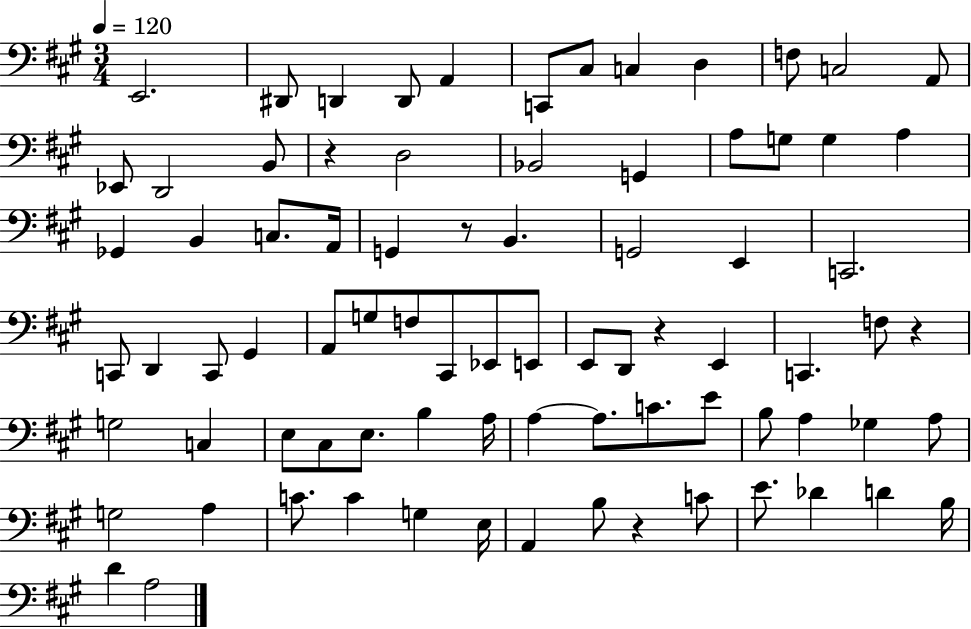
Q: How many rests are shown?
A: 5